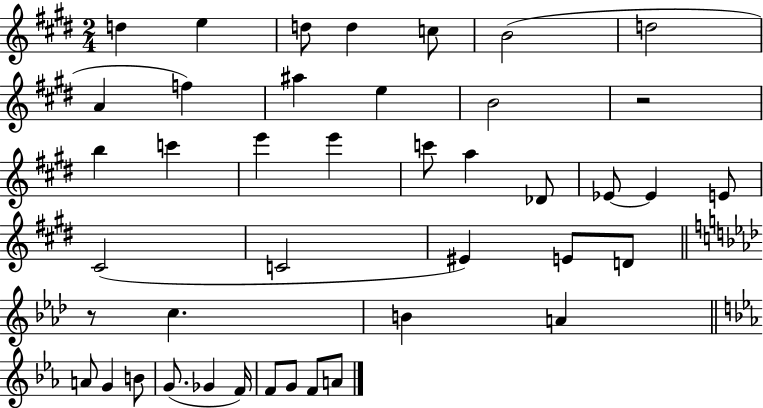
{
  \clef treble
  \numericTimeSignature
  \time 2/4
  \key e \major
  d''4 e''4 | d''8 d''4 c''8 | b'2( | d''2 | \break a'4 f''4) | ais''4 e''4 | b'2 | r2 | \break b''4 c'''4 | e'''4 e'''4 | c'''8 a''4 des'8 | ees'8~ ees'4 e'8 | \break cis'2( | c'2 | eis'4) e'8 d'8 | \bar "||" \break \key f \minor r8 c''4. | b'4 a'4 | \bar "||" \break \key c \minor a'8 g'4 b'8 | g'8.( ges'4 f'16) | f'8 g'8 f'8 a'8 | \bar "|."
}